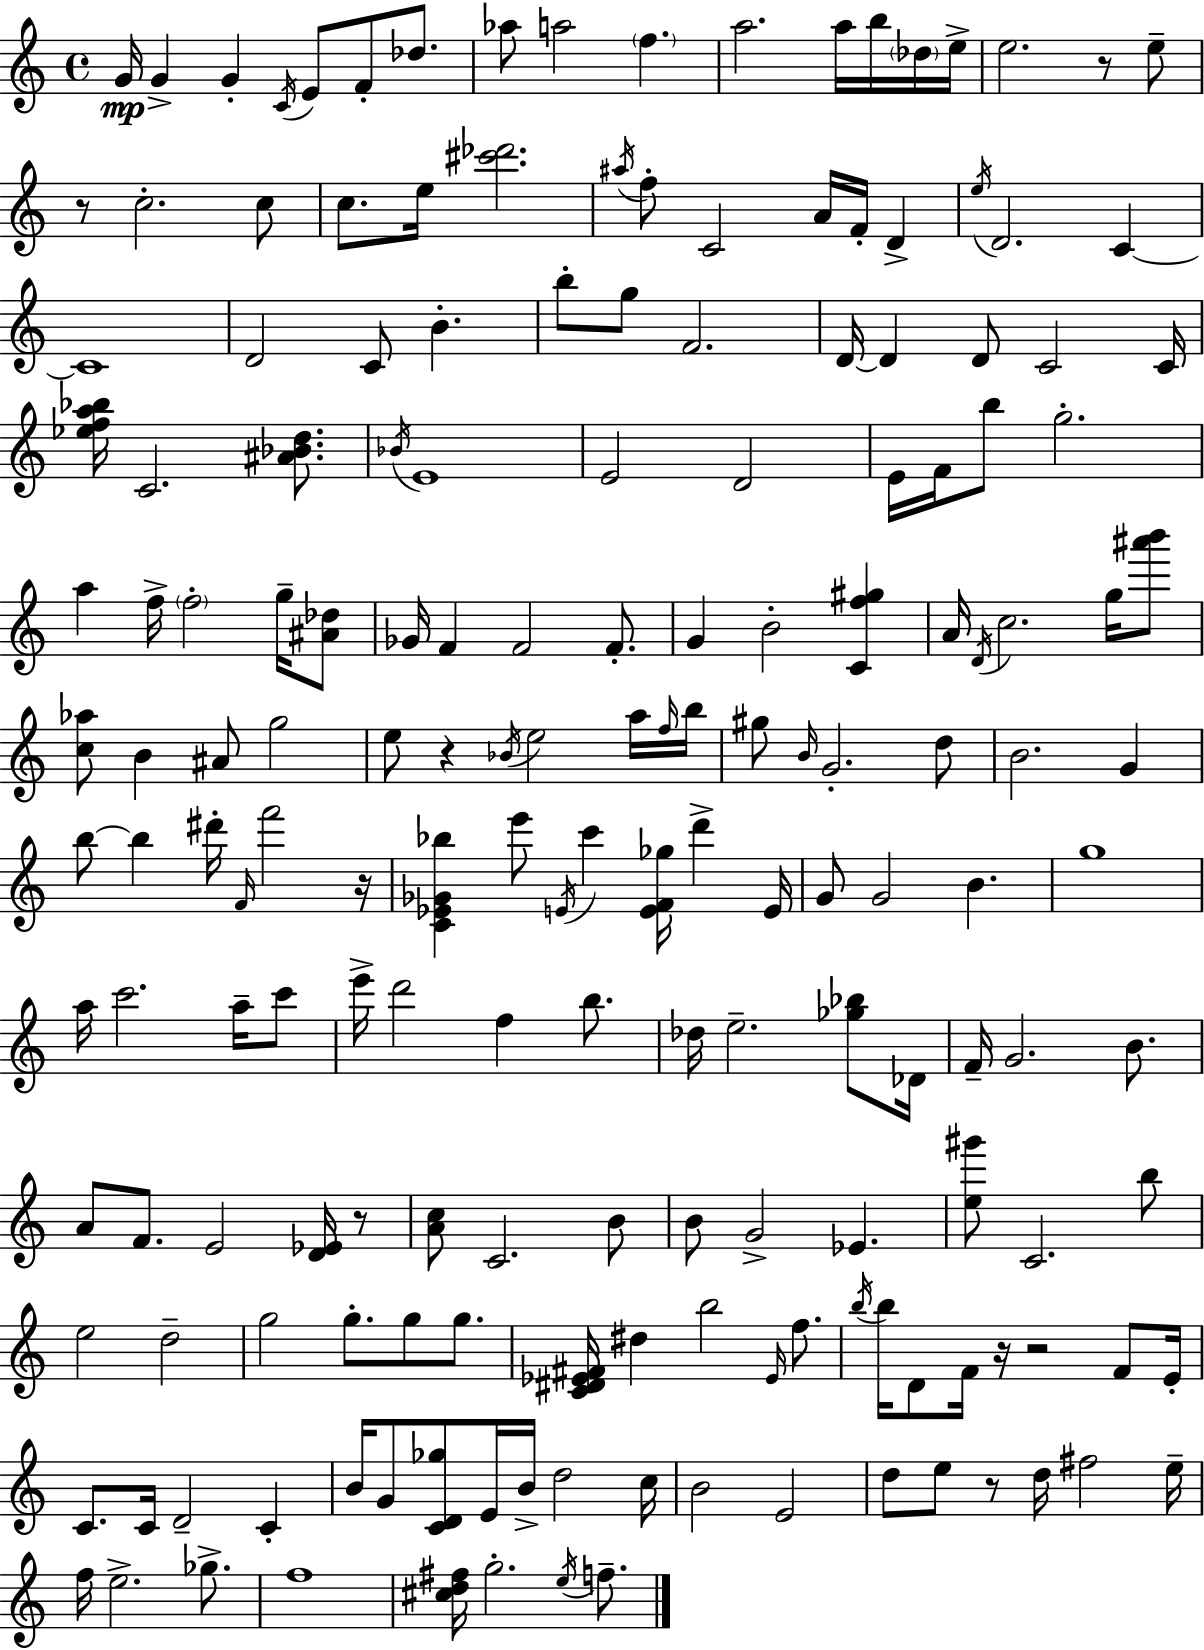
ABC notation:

X:1
T:
M:C
L:1/8
K:Am
!mp!G/2 !accent!G2 .G2 {/C/2} E .F _d3/2 | _a =a4 f3 | a6 a/2 b/2 _d/2 !accent!e/2 | e6 z !tenuto!e |
z .c6 c | c3/2 e/2 [^c'_d']6 | {/^a/2} .f C4 =A/2 .F/2 !accent!D2 | {/e/2} D6 C2- |
C8 | D4 C .B3 | .b g F6 | D/2- D2 D C4 C/2 |
[_efa_b]/2 C6 [^A_Bd]3/2 | {/_B/2} E8 | E4 D4 | E/2 F/2 b .g6 |
a2 !accent!f/2 .f4 !tenuto!g/2 [^A_d] | _G/2 F2 F4 .F3/2 | G2 .B4 [Cf^g]2 | A/2 {/D/2} c6 g/2 [^a'b'] |
[c_a] B2 ^A g4 | e z2 {/_B/2} e4 a/2 {f/2} =b/2 | ^g {B/2} .=G6 d | B6 G2 |
b- b2 .^d'/2 {F/2} f'4 z/2 | [C_E_G_b]2 =e' {/=E/2} c'2 [=EF_g]/2 !accent!d'2 =E/2 | G G4 B3 | g8 |
a/2 c'6 !tenuto!a/2 c' | !accent!e'/2 d'4 f2 b3/2 | _d/2 !tenuto!e6 [_g_b] _D/2 | !tenuto!F/2 G6 B3/2 |
A F3/2 E4 [D_E]/2 z | [Ac] C6 B | B !accent!G4 _E3 | [e^g'] C6 b |
e4 !tenuto!d4 | g4 .g3/2 g g3/2 | [C^D_E^F]/2 ^d2 b4 {_E/2} =f3/2 | {/b/2} b/2 D F/2 z/2 z4 F .E/2 |
C3/2 C/2 !tenuto!D4 .C2 | B/2 G [CD_g] E/2 !accent!B/2 d4 c/2 | B4 E4 | d e z d/2 ^f4 !tenuto!e/2 |
f/2 !accent!e6 !accent!_g3/2 | f8 | [^cd^f]/2 .g6 {/e/2} !tenuto!=f3/2 |]